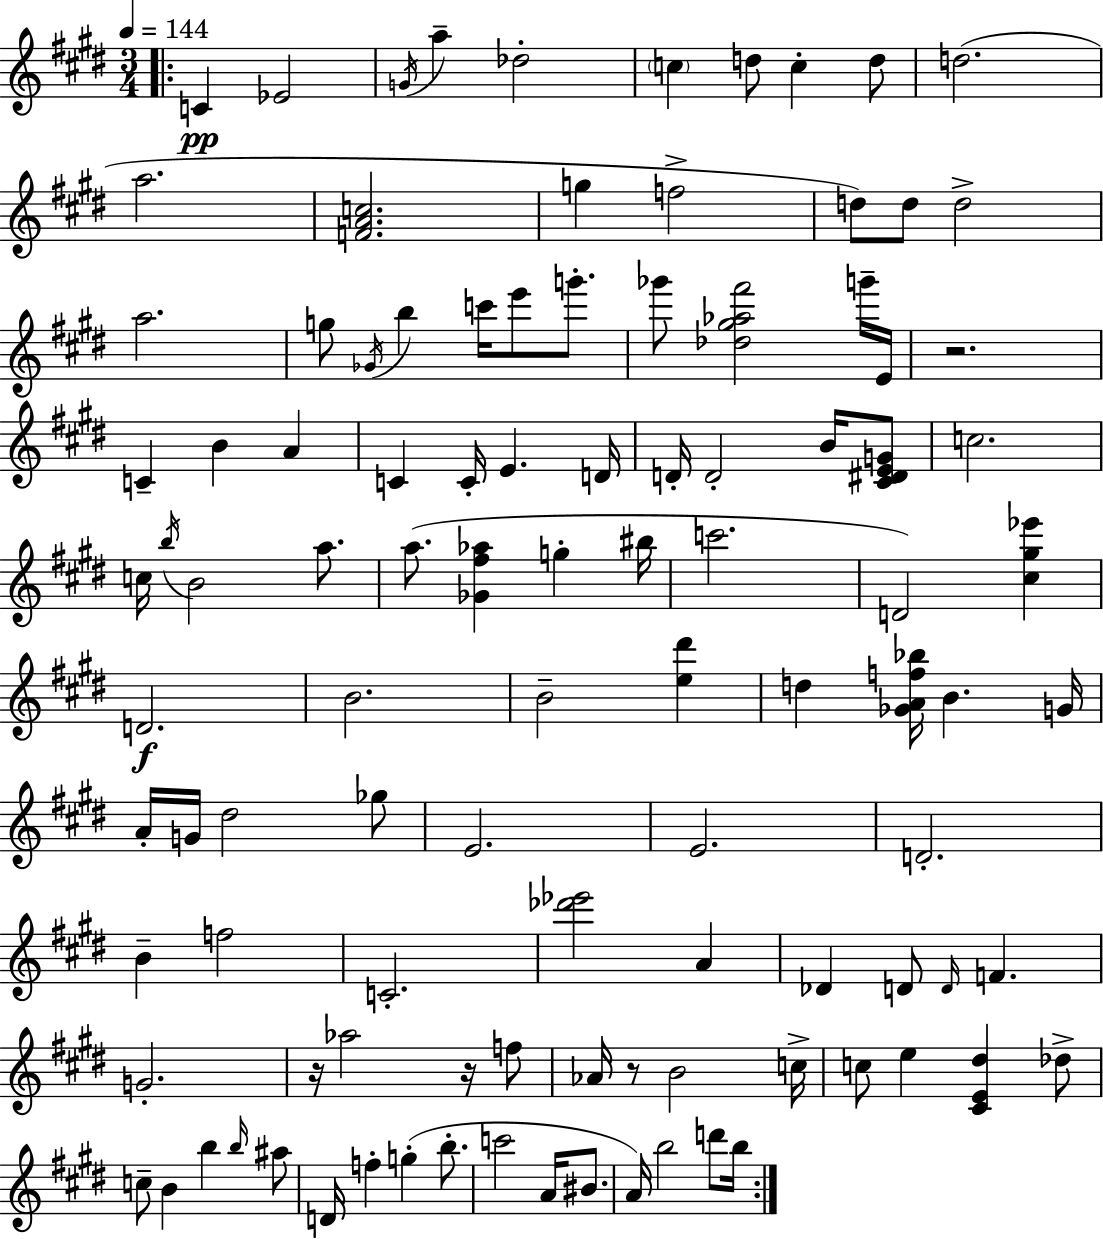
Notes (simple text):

C4/q Eb4/h {G4/s} A5/q Db5/h C5/q D5/e C5/q D5/e D5/h. A5/h. [F4,A4,C5]/h. G5/q F5/h D5/e D5/e D5/h A5/h. G5/e {Gb4/s} B5/q C6/s E6/e G6/e. Gb6/e [Db5,G#5,Ab5,F#6]/h G6/s E4/s R/h. C4/q B4/q A4/q C4/q C4/s E4/q. D4/s D4/s D4/h B4/s [C#4,D#4,E4,G4]/e C5/h. C5/s {B5/s} B4/h A5/e. A5/e. [Gb4,F#5,Ab5]/q G5/q B#5/s C6/h. D4/h [C#5,G#5,Eb6]/q D4/h. B4/h. B4/h [E5,D#6]/q D5/q [Gb4,A4,F5,Bb5]/s B4/q. G4/s A4/s G4/s D#5/h Gb5/e E4/h. E4/h. D4/h. B4/q F5/h C4/h. [Db6,Eb6]/h A4/q Db4/q D4/e {D4/s} F4/q. G4/h. R/s Ab5/h R/s F5/e Ab4/s R/e B4/h C5/s C5/e E5/q [C#4,E4,D#5]/q Db5/e C5/e B4/q B5/q {B5/s} A#5/e D4/s F5/q G5/q B5/e. C6/h A4/s B#4/e. A4/s B5/h D6/e B5/s